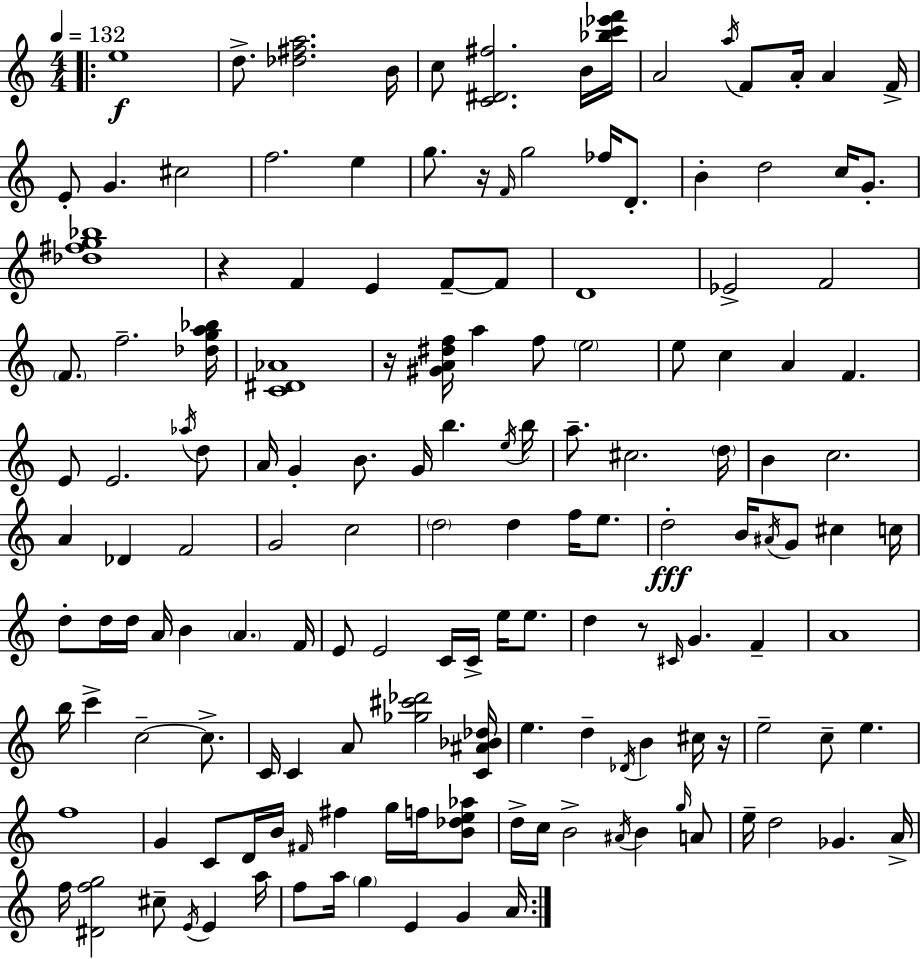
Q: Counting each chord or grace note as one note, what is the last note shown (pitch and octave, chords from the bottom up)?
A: A4